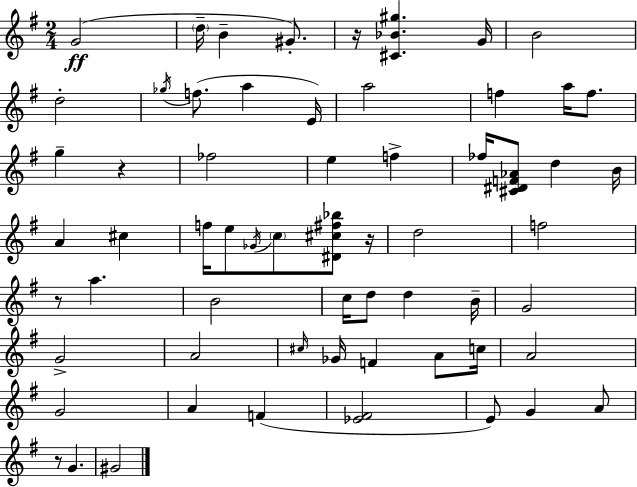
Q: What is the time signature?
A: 2/4